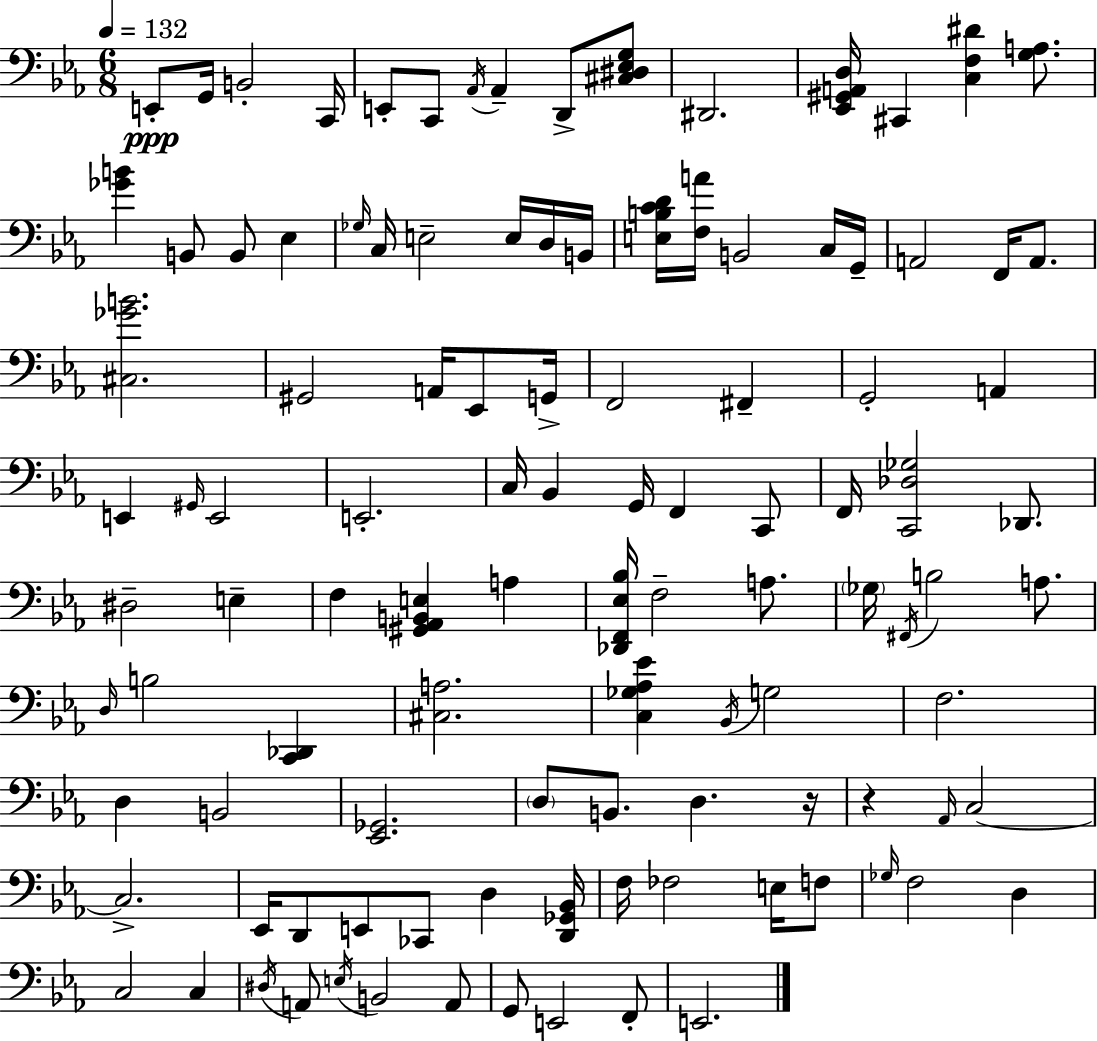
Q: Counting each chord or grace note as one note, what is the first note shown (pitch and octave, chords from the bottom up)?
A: E2